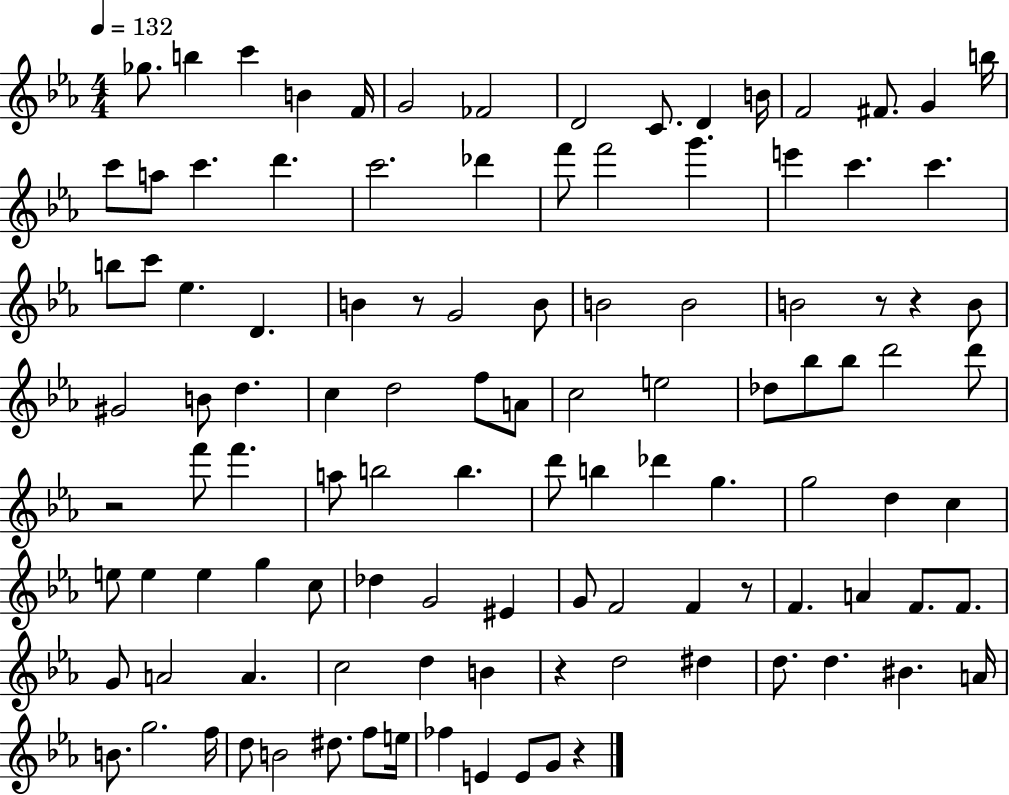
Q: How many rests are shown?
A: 7